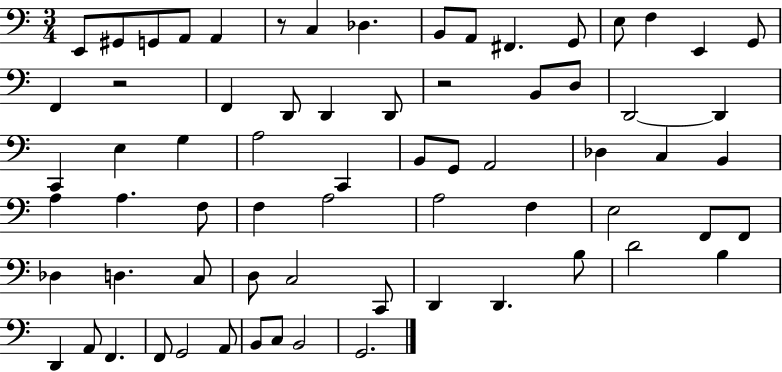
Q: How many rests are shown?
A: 3